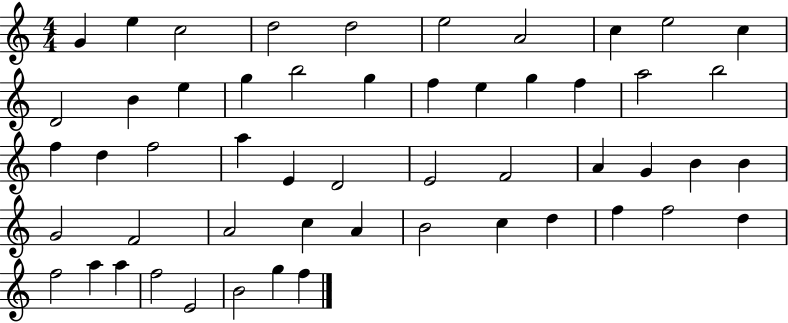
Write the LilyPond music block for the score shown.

{
  \clef treble
  \numericTimeSignature
  \time 4/4
  \key c \major
  g'4 e''4 c''2 | d''2 d''2 | e''2 a'2 | c''4 e''2 c''4 | \break d'2 b'4 e''4 | g''4 b''2 g''4 | f''4 e''4 g''4 f''4 | a''2 b''2 | \break f''4 d''4 f''2 | a''4 e'4 d'2 | e'2 f'2 | a'4 g'4 b'4 b'4 | \break g'2 f'2 | a'2 c''4 a'4 | b'2 c''4 d''4 | f''4 f''2 d''4 | \break f''2 a''4 a''4 | f''2 e'2 | b'2 g''4 f''4 | \bar "|."
}